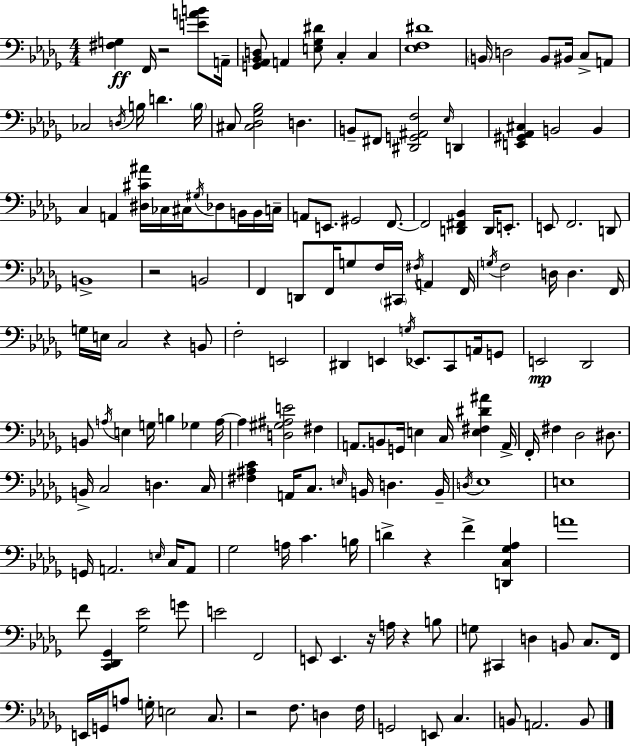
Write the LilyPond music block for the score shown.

{
  \clef bass
  \numericTimeSignature
  \time 4/4
  \key bes \minor
  <fis g>4\ff f,16 r2 <e' a' b'>8 a,16-- | <g, aes, bes, d>8 a,4 <e ges dis'>8 c4-. c4 | <ees f dis'>1 | \parenthesize b,16 d2 b,8 bis,16 c8-> a,8 | \break ces2 \acciaccatura { d16 } b16 d'4. \parenthesize b16 | cis8 <cis des ges bes>2 d4. | b,8-- fis,8 <dis, g, ais, f>2 \grace { ees16 } d,4 | <e, gis, aes, cis>4 b,2 b,4 | \break c4 a,4 <dis cis' ais'>16 ces16 cis16 \acciaccatura { gis16 } des8 b,16 b,16 c16-- | a,8 e,8. gis,2 f,8.~ | f,2 <d, fis, bes,>4 d,16 e,8.-. | e,8 f,2. d,8 | \break b,1-> | r2 b,2 | f,4 d,8 f,16 g8 f16 \parenthesize cis,16 \acciaccatura { fis16 } a,4 f,16 | \acciaccatura { g16 } f2 d16 d4. f,16 | \break g16 e16 c2 r4 b,8 | f2-. e,2 | dis,4 e,4 \acciaccatura { g16 } ees,8. c,8 a,16 g,8 | e,2\mp des,2 | \break b,8 \acciaccatura { a16 } e4 g16 b4 ges4 a16~ | a4 <d gis ais e'>2 fis4 | a,8. b,8 g,16 e4 c16 <e fis dis' ais'>4 a,16-> | f,16-. fis4 des2 dis8. | \break b,16-> c2 d4. c16 | <fis ais c'>4 a,16 c8. \grace { e16 } b,16 d4. b,16-- | \acciaccatura { d16 } ees1 | e1 | \break g,16 a,2. \grace { e16 } c16 a,8 | ges2 a16 c'4. b16 | d'4-> r4 f'4-> <d, c ges aes>4 | a'1 | \break f'8 <c, des, ges,>4 <ges ees'>2 g'8 | e'2 f,2 | e,8 e,4. r16 a16 r4 b8 | g8 cis,4 d4 b,8 c8. f,16 | \break e,16 g,16 a8 g16-. e2 c8. | r2 f8. d4 f16 | g,2 e,8 c4. | b,8 a,2. b,8 | \break \bar "|."
}